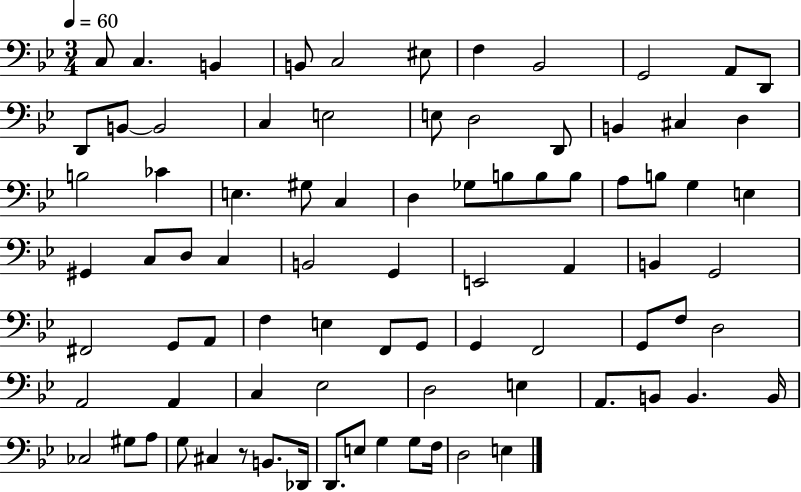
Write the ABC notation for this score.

X:1
T:
M:3/4
L:1/8
Q:1/4=60
K:Bb clef=bass
C, C,3 =B,,2 | =B,, C,4 ^E, | F,2 B,,4 | G,,4 A,, D,, |
D,, =B,,- =B,,4 | C,2 =E,4 | =E, D,4 D,, | =B,,2 ^C,2 D,2 |
=B,4 _C2 | =E,3 ^G, C,2 | D,2 _G, =B, =B, =B, | A, =B, G,2 =E,2 |
^G,,2 C, D, C,2 | =B,,4 G,,2 | =E,,4 A,,2 | =B,,2 G,,4 |
^F,,4 G,, A,, | F,2 =E,2 F,, G,, | G,,2 F,,4 | G,, F, D,4 |
A,,4 A,,2 | C,2 E,4 | D,4 =E,2 | A,,3/2 =B,, =B,,3 =B,,/2 |
_C,4 ^G, A, | G, ^C,2 z =B,,3/2 _D,,/2 | D,,3/2 =E, G,2 G, F,/2 | D,4 =E,2 |]